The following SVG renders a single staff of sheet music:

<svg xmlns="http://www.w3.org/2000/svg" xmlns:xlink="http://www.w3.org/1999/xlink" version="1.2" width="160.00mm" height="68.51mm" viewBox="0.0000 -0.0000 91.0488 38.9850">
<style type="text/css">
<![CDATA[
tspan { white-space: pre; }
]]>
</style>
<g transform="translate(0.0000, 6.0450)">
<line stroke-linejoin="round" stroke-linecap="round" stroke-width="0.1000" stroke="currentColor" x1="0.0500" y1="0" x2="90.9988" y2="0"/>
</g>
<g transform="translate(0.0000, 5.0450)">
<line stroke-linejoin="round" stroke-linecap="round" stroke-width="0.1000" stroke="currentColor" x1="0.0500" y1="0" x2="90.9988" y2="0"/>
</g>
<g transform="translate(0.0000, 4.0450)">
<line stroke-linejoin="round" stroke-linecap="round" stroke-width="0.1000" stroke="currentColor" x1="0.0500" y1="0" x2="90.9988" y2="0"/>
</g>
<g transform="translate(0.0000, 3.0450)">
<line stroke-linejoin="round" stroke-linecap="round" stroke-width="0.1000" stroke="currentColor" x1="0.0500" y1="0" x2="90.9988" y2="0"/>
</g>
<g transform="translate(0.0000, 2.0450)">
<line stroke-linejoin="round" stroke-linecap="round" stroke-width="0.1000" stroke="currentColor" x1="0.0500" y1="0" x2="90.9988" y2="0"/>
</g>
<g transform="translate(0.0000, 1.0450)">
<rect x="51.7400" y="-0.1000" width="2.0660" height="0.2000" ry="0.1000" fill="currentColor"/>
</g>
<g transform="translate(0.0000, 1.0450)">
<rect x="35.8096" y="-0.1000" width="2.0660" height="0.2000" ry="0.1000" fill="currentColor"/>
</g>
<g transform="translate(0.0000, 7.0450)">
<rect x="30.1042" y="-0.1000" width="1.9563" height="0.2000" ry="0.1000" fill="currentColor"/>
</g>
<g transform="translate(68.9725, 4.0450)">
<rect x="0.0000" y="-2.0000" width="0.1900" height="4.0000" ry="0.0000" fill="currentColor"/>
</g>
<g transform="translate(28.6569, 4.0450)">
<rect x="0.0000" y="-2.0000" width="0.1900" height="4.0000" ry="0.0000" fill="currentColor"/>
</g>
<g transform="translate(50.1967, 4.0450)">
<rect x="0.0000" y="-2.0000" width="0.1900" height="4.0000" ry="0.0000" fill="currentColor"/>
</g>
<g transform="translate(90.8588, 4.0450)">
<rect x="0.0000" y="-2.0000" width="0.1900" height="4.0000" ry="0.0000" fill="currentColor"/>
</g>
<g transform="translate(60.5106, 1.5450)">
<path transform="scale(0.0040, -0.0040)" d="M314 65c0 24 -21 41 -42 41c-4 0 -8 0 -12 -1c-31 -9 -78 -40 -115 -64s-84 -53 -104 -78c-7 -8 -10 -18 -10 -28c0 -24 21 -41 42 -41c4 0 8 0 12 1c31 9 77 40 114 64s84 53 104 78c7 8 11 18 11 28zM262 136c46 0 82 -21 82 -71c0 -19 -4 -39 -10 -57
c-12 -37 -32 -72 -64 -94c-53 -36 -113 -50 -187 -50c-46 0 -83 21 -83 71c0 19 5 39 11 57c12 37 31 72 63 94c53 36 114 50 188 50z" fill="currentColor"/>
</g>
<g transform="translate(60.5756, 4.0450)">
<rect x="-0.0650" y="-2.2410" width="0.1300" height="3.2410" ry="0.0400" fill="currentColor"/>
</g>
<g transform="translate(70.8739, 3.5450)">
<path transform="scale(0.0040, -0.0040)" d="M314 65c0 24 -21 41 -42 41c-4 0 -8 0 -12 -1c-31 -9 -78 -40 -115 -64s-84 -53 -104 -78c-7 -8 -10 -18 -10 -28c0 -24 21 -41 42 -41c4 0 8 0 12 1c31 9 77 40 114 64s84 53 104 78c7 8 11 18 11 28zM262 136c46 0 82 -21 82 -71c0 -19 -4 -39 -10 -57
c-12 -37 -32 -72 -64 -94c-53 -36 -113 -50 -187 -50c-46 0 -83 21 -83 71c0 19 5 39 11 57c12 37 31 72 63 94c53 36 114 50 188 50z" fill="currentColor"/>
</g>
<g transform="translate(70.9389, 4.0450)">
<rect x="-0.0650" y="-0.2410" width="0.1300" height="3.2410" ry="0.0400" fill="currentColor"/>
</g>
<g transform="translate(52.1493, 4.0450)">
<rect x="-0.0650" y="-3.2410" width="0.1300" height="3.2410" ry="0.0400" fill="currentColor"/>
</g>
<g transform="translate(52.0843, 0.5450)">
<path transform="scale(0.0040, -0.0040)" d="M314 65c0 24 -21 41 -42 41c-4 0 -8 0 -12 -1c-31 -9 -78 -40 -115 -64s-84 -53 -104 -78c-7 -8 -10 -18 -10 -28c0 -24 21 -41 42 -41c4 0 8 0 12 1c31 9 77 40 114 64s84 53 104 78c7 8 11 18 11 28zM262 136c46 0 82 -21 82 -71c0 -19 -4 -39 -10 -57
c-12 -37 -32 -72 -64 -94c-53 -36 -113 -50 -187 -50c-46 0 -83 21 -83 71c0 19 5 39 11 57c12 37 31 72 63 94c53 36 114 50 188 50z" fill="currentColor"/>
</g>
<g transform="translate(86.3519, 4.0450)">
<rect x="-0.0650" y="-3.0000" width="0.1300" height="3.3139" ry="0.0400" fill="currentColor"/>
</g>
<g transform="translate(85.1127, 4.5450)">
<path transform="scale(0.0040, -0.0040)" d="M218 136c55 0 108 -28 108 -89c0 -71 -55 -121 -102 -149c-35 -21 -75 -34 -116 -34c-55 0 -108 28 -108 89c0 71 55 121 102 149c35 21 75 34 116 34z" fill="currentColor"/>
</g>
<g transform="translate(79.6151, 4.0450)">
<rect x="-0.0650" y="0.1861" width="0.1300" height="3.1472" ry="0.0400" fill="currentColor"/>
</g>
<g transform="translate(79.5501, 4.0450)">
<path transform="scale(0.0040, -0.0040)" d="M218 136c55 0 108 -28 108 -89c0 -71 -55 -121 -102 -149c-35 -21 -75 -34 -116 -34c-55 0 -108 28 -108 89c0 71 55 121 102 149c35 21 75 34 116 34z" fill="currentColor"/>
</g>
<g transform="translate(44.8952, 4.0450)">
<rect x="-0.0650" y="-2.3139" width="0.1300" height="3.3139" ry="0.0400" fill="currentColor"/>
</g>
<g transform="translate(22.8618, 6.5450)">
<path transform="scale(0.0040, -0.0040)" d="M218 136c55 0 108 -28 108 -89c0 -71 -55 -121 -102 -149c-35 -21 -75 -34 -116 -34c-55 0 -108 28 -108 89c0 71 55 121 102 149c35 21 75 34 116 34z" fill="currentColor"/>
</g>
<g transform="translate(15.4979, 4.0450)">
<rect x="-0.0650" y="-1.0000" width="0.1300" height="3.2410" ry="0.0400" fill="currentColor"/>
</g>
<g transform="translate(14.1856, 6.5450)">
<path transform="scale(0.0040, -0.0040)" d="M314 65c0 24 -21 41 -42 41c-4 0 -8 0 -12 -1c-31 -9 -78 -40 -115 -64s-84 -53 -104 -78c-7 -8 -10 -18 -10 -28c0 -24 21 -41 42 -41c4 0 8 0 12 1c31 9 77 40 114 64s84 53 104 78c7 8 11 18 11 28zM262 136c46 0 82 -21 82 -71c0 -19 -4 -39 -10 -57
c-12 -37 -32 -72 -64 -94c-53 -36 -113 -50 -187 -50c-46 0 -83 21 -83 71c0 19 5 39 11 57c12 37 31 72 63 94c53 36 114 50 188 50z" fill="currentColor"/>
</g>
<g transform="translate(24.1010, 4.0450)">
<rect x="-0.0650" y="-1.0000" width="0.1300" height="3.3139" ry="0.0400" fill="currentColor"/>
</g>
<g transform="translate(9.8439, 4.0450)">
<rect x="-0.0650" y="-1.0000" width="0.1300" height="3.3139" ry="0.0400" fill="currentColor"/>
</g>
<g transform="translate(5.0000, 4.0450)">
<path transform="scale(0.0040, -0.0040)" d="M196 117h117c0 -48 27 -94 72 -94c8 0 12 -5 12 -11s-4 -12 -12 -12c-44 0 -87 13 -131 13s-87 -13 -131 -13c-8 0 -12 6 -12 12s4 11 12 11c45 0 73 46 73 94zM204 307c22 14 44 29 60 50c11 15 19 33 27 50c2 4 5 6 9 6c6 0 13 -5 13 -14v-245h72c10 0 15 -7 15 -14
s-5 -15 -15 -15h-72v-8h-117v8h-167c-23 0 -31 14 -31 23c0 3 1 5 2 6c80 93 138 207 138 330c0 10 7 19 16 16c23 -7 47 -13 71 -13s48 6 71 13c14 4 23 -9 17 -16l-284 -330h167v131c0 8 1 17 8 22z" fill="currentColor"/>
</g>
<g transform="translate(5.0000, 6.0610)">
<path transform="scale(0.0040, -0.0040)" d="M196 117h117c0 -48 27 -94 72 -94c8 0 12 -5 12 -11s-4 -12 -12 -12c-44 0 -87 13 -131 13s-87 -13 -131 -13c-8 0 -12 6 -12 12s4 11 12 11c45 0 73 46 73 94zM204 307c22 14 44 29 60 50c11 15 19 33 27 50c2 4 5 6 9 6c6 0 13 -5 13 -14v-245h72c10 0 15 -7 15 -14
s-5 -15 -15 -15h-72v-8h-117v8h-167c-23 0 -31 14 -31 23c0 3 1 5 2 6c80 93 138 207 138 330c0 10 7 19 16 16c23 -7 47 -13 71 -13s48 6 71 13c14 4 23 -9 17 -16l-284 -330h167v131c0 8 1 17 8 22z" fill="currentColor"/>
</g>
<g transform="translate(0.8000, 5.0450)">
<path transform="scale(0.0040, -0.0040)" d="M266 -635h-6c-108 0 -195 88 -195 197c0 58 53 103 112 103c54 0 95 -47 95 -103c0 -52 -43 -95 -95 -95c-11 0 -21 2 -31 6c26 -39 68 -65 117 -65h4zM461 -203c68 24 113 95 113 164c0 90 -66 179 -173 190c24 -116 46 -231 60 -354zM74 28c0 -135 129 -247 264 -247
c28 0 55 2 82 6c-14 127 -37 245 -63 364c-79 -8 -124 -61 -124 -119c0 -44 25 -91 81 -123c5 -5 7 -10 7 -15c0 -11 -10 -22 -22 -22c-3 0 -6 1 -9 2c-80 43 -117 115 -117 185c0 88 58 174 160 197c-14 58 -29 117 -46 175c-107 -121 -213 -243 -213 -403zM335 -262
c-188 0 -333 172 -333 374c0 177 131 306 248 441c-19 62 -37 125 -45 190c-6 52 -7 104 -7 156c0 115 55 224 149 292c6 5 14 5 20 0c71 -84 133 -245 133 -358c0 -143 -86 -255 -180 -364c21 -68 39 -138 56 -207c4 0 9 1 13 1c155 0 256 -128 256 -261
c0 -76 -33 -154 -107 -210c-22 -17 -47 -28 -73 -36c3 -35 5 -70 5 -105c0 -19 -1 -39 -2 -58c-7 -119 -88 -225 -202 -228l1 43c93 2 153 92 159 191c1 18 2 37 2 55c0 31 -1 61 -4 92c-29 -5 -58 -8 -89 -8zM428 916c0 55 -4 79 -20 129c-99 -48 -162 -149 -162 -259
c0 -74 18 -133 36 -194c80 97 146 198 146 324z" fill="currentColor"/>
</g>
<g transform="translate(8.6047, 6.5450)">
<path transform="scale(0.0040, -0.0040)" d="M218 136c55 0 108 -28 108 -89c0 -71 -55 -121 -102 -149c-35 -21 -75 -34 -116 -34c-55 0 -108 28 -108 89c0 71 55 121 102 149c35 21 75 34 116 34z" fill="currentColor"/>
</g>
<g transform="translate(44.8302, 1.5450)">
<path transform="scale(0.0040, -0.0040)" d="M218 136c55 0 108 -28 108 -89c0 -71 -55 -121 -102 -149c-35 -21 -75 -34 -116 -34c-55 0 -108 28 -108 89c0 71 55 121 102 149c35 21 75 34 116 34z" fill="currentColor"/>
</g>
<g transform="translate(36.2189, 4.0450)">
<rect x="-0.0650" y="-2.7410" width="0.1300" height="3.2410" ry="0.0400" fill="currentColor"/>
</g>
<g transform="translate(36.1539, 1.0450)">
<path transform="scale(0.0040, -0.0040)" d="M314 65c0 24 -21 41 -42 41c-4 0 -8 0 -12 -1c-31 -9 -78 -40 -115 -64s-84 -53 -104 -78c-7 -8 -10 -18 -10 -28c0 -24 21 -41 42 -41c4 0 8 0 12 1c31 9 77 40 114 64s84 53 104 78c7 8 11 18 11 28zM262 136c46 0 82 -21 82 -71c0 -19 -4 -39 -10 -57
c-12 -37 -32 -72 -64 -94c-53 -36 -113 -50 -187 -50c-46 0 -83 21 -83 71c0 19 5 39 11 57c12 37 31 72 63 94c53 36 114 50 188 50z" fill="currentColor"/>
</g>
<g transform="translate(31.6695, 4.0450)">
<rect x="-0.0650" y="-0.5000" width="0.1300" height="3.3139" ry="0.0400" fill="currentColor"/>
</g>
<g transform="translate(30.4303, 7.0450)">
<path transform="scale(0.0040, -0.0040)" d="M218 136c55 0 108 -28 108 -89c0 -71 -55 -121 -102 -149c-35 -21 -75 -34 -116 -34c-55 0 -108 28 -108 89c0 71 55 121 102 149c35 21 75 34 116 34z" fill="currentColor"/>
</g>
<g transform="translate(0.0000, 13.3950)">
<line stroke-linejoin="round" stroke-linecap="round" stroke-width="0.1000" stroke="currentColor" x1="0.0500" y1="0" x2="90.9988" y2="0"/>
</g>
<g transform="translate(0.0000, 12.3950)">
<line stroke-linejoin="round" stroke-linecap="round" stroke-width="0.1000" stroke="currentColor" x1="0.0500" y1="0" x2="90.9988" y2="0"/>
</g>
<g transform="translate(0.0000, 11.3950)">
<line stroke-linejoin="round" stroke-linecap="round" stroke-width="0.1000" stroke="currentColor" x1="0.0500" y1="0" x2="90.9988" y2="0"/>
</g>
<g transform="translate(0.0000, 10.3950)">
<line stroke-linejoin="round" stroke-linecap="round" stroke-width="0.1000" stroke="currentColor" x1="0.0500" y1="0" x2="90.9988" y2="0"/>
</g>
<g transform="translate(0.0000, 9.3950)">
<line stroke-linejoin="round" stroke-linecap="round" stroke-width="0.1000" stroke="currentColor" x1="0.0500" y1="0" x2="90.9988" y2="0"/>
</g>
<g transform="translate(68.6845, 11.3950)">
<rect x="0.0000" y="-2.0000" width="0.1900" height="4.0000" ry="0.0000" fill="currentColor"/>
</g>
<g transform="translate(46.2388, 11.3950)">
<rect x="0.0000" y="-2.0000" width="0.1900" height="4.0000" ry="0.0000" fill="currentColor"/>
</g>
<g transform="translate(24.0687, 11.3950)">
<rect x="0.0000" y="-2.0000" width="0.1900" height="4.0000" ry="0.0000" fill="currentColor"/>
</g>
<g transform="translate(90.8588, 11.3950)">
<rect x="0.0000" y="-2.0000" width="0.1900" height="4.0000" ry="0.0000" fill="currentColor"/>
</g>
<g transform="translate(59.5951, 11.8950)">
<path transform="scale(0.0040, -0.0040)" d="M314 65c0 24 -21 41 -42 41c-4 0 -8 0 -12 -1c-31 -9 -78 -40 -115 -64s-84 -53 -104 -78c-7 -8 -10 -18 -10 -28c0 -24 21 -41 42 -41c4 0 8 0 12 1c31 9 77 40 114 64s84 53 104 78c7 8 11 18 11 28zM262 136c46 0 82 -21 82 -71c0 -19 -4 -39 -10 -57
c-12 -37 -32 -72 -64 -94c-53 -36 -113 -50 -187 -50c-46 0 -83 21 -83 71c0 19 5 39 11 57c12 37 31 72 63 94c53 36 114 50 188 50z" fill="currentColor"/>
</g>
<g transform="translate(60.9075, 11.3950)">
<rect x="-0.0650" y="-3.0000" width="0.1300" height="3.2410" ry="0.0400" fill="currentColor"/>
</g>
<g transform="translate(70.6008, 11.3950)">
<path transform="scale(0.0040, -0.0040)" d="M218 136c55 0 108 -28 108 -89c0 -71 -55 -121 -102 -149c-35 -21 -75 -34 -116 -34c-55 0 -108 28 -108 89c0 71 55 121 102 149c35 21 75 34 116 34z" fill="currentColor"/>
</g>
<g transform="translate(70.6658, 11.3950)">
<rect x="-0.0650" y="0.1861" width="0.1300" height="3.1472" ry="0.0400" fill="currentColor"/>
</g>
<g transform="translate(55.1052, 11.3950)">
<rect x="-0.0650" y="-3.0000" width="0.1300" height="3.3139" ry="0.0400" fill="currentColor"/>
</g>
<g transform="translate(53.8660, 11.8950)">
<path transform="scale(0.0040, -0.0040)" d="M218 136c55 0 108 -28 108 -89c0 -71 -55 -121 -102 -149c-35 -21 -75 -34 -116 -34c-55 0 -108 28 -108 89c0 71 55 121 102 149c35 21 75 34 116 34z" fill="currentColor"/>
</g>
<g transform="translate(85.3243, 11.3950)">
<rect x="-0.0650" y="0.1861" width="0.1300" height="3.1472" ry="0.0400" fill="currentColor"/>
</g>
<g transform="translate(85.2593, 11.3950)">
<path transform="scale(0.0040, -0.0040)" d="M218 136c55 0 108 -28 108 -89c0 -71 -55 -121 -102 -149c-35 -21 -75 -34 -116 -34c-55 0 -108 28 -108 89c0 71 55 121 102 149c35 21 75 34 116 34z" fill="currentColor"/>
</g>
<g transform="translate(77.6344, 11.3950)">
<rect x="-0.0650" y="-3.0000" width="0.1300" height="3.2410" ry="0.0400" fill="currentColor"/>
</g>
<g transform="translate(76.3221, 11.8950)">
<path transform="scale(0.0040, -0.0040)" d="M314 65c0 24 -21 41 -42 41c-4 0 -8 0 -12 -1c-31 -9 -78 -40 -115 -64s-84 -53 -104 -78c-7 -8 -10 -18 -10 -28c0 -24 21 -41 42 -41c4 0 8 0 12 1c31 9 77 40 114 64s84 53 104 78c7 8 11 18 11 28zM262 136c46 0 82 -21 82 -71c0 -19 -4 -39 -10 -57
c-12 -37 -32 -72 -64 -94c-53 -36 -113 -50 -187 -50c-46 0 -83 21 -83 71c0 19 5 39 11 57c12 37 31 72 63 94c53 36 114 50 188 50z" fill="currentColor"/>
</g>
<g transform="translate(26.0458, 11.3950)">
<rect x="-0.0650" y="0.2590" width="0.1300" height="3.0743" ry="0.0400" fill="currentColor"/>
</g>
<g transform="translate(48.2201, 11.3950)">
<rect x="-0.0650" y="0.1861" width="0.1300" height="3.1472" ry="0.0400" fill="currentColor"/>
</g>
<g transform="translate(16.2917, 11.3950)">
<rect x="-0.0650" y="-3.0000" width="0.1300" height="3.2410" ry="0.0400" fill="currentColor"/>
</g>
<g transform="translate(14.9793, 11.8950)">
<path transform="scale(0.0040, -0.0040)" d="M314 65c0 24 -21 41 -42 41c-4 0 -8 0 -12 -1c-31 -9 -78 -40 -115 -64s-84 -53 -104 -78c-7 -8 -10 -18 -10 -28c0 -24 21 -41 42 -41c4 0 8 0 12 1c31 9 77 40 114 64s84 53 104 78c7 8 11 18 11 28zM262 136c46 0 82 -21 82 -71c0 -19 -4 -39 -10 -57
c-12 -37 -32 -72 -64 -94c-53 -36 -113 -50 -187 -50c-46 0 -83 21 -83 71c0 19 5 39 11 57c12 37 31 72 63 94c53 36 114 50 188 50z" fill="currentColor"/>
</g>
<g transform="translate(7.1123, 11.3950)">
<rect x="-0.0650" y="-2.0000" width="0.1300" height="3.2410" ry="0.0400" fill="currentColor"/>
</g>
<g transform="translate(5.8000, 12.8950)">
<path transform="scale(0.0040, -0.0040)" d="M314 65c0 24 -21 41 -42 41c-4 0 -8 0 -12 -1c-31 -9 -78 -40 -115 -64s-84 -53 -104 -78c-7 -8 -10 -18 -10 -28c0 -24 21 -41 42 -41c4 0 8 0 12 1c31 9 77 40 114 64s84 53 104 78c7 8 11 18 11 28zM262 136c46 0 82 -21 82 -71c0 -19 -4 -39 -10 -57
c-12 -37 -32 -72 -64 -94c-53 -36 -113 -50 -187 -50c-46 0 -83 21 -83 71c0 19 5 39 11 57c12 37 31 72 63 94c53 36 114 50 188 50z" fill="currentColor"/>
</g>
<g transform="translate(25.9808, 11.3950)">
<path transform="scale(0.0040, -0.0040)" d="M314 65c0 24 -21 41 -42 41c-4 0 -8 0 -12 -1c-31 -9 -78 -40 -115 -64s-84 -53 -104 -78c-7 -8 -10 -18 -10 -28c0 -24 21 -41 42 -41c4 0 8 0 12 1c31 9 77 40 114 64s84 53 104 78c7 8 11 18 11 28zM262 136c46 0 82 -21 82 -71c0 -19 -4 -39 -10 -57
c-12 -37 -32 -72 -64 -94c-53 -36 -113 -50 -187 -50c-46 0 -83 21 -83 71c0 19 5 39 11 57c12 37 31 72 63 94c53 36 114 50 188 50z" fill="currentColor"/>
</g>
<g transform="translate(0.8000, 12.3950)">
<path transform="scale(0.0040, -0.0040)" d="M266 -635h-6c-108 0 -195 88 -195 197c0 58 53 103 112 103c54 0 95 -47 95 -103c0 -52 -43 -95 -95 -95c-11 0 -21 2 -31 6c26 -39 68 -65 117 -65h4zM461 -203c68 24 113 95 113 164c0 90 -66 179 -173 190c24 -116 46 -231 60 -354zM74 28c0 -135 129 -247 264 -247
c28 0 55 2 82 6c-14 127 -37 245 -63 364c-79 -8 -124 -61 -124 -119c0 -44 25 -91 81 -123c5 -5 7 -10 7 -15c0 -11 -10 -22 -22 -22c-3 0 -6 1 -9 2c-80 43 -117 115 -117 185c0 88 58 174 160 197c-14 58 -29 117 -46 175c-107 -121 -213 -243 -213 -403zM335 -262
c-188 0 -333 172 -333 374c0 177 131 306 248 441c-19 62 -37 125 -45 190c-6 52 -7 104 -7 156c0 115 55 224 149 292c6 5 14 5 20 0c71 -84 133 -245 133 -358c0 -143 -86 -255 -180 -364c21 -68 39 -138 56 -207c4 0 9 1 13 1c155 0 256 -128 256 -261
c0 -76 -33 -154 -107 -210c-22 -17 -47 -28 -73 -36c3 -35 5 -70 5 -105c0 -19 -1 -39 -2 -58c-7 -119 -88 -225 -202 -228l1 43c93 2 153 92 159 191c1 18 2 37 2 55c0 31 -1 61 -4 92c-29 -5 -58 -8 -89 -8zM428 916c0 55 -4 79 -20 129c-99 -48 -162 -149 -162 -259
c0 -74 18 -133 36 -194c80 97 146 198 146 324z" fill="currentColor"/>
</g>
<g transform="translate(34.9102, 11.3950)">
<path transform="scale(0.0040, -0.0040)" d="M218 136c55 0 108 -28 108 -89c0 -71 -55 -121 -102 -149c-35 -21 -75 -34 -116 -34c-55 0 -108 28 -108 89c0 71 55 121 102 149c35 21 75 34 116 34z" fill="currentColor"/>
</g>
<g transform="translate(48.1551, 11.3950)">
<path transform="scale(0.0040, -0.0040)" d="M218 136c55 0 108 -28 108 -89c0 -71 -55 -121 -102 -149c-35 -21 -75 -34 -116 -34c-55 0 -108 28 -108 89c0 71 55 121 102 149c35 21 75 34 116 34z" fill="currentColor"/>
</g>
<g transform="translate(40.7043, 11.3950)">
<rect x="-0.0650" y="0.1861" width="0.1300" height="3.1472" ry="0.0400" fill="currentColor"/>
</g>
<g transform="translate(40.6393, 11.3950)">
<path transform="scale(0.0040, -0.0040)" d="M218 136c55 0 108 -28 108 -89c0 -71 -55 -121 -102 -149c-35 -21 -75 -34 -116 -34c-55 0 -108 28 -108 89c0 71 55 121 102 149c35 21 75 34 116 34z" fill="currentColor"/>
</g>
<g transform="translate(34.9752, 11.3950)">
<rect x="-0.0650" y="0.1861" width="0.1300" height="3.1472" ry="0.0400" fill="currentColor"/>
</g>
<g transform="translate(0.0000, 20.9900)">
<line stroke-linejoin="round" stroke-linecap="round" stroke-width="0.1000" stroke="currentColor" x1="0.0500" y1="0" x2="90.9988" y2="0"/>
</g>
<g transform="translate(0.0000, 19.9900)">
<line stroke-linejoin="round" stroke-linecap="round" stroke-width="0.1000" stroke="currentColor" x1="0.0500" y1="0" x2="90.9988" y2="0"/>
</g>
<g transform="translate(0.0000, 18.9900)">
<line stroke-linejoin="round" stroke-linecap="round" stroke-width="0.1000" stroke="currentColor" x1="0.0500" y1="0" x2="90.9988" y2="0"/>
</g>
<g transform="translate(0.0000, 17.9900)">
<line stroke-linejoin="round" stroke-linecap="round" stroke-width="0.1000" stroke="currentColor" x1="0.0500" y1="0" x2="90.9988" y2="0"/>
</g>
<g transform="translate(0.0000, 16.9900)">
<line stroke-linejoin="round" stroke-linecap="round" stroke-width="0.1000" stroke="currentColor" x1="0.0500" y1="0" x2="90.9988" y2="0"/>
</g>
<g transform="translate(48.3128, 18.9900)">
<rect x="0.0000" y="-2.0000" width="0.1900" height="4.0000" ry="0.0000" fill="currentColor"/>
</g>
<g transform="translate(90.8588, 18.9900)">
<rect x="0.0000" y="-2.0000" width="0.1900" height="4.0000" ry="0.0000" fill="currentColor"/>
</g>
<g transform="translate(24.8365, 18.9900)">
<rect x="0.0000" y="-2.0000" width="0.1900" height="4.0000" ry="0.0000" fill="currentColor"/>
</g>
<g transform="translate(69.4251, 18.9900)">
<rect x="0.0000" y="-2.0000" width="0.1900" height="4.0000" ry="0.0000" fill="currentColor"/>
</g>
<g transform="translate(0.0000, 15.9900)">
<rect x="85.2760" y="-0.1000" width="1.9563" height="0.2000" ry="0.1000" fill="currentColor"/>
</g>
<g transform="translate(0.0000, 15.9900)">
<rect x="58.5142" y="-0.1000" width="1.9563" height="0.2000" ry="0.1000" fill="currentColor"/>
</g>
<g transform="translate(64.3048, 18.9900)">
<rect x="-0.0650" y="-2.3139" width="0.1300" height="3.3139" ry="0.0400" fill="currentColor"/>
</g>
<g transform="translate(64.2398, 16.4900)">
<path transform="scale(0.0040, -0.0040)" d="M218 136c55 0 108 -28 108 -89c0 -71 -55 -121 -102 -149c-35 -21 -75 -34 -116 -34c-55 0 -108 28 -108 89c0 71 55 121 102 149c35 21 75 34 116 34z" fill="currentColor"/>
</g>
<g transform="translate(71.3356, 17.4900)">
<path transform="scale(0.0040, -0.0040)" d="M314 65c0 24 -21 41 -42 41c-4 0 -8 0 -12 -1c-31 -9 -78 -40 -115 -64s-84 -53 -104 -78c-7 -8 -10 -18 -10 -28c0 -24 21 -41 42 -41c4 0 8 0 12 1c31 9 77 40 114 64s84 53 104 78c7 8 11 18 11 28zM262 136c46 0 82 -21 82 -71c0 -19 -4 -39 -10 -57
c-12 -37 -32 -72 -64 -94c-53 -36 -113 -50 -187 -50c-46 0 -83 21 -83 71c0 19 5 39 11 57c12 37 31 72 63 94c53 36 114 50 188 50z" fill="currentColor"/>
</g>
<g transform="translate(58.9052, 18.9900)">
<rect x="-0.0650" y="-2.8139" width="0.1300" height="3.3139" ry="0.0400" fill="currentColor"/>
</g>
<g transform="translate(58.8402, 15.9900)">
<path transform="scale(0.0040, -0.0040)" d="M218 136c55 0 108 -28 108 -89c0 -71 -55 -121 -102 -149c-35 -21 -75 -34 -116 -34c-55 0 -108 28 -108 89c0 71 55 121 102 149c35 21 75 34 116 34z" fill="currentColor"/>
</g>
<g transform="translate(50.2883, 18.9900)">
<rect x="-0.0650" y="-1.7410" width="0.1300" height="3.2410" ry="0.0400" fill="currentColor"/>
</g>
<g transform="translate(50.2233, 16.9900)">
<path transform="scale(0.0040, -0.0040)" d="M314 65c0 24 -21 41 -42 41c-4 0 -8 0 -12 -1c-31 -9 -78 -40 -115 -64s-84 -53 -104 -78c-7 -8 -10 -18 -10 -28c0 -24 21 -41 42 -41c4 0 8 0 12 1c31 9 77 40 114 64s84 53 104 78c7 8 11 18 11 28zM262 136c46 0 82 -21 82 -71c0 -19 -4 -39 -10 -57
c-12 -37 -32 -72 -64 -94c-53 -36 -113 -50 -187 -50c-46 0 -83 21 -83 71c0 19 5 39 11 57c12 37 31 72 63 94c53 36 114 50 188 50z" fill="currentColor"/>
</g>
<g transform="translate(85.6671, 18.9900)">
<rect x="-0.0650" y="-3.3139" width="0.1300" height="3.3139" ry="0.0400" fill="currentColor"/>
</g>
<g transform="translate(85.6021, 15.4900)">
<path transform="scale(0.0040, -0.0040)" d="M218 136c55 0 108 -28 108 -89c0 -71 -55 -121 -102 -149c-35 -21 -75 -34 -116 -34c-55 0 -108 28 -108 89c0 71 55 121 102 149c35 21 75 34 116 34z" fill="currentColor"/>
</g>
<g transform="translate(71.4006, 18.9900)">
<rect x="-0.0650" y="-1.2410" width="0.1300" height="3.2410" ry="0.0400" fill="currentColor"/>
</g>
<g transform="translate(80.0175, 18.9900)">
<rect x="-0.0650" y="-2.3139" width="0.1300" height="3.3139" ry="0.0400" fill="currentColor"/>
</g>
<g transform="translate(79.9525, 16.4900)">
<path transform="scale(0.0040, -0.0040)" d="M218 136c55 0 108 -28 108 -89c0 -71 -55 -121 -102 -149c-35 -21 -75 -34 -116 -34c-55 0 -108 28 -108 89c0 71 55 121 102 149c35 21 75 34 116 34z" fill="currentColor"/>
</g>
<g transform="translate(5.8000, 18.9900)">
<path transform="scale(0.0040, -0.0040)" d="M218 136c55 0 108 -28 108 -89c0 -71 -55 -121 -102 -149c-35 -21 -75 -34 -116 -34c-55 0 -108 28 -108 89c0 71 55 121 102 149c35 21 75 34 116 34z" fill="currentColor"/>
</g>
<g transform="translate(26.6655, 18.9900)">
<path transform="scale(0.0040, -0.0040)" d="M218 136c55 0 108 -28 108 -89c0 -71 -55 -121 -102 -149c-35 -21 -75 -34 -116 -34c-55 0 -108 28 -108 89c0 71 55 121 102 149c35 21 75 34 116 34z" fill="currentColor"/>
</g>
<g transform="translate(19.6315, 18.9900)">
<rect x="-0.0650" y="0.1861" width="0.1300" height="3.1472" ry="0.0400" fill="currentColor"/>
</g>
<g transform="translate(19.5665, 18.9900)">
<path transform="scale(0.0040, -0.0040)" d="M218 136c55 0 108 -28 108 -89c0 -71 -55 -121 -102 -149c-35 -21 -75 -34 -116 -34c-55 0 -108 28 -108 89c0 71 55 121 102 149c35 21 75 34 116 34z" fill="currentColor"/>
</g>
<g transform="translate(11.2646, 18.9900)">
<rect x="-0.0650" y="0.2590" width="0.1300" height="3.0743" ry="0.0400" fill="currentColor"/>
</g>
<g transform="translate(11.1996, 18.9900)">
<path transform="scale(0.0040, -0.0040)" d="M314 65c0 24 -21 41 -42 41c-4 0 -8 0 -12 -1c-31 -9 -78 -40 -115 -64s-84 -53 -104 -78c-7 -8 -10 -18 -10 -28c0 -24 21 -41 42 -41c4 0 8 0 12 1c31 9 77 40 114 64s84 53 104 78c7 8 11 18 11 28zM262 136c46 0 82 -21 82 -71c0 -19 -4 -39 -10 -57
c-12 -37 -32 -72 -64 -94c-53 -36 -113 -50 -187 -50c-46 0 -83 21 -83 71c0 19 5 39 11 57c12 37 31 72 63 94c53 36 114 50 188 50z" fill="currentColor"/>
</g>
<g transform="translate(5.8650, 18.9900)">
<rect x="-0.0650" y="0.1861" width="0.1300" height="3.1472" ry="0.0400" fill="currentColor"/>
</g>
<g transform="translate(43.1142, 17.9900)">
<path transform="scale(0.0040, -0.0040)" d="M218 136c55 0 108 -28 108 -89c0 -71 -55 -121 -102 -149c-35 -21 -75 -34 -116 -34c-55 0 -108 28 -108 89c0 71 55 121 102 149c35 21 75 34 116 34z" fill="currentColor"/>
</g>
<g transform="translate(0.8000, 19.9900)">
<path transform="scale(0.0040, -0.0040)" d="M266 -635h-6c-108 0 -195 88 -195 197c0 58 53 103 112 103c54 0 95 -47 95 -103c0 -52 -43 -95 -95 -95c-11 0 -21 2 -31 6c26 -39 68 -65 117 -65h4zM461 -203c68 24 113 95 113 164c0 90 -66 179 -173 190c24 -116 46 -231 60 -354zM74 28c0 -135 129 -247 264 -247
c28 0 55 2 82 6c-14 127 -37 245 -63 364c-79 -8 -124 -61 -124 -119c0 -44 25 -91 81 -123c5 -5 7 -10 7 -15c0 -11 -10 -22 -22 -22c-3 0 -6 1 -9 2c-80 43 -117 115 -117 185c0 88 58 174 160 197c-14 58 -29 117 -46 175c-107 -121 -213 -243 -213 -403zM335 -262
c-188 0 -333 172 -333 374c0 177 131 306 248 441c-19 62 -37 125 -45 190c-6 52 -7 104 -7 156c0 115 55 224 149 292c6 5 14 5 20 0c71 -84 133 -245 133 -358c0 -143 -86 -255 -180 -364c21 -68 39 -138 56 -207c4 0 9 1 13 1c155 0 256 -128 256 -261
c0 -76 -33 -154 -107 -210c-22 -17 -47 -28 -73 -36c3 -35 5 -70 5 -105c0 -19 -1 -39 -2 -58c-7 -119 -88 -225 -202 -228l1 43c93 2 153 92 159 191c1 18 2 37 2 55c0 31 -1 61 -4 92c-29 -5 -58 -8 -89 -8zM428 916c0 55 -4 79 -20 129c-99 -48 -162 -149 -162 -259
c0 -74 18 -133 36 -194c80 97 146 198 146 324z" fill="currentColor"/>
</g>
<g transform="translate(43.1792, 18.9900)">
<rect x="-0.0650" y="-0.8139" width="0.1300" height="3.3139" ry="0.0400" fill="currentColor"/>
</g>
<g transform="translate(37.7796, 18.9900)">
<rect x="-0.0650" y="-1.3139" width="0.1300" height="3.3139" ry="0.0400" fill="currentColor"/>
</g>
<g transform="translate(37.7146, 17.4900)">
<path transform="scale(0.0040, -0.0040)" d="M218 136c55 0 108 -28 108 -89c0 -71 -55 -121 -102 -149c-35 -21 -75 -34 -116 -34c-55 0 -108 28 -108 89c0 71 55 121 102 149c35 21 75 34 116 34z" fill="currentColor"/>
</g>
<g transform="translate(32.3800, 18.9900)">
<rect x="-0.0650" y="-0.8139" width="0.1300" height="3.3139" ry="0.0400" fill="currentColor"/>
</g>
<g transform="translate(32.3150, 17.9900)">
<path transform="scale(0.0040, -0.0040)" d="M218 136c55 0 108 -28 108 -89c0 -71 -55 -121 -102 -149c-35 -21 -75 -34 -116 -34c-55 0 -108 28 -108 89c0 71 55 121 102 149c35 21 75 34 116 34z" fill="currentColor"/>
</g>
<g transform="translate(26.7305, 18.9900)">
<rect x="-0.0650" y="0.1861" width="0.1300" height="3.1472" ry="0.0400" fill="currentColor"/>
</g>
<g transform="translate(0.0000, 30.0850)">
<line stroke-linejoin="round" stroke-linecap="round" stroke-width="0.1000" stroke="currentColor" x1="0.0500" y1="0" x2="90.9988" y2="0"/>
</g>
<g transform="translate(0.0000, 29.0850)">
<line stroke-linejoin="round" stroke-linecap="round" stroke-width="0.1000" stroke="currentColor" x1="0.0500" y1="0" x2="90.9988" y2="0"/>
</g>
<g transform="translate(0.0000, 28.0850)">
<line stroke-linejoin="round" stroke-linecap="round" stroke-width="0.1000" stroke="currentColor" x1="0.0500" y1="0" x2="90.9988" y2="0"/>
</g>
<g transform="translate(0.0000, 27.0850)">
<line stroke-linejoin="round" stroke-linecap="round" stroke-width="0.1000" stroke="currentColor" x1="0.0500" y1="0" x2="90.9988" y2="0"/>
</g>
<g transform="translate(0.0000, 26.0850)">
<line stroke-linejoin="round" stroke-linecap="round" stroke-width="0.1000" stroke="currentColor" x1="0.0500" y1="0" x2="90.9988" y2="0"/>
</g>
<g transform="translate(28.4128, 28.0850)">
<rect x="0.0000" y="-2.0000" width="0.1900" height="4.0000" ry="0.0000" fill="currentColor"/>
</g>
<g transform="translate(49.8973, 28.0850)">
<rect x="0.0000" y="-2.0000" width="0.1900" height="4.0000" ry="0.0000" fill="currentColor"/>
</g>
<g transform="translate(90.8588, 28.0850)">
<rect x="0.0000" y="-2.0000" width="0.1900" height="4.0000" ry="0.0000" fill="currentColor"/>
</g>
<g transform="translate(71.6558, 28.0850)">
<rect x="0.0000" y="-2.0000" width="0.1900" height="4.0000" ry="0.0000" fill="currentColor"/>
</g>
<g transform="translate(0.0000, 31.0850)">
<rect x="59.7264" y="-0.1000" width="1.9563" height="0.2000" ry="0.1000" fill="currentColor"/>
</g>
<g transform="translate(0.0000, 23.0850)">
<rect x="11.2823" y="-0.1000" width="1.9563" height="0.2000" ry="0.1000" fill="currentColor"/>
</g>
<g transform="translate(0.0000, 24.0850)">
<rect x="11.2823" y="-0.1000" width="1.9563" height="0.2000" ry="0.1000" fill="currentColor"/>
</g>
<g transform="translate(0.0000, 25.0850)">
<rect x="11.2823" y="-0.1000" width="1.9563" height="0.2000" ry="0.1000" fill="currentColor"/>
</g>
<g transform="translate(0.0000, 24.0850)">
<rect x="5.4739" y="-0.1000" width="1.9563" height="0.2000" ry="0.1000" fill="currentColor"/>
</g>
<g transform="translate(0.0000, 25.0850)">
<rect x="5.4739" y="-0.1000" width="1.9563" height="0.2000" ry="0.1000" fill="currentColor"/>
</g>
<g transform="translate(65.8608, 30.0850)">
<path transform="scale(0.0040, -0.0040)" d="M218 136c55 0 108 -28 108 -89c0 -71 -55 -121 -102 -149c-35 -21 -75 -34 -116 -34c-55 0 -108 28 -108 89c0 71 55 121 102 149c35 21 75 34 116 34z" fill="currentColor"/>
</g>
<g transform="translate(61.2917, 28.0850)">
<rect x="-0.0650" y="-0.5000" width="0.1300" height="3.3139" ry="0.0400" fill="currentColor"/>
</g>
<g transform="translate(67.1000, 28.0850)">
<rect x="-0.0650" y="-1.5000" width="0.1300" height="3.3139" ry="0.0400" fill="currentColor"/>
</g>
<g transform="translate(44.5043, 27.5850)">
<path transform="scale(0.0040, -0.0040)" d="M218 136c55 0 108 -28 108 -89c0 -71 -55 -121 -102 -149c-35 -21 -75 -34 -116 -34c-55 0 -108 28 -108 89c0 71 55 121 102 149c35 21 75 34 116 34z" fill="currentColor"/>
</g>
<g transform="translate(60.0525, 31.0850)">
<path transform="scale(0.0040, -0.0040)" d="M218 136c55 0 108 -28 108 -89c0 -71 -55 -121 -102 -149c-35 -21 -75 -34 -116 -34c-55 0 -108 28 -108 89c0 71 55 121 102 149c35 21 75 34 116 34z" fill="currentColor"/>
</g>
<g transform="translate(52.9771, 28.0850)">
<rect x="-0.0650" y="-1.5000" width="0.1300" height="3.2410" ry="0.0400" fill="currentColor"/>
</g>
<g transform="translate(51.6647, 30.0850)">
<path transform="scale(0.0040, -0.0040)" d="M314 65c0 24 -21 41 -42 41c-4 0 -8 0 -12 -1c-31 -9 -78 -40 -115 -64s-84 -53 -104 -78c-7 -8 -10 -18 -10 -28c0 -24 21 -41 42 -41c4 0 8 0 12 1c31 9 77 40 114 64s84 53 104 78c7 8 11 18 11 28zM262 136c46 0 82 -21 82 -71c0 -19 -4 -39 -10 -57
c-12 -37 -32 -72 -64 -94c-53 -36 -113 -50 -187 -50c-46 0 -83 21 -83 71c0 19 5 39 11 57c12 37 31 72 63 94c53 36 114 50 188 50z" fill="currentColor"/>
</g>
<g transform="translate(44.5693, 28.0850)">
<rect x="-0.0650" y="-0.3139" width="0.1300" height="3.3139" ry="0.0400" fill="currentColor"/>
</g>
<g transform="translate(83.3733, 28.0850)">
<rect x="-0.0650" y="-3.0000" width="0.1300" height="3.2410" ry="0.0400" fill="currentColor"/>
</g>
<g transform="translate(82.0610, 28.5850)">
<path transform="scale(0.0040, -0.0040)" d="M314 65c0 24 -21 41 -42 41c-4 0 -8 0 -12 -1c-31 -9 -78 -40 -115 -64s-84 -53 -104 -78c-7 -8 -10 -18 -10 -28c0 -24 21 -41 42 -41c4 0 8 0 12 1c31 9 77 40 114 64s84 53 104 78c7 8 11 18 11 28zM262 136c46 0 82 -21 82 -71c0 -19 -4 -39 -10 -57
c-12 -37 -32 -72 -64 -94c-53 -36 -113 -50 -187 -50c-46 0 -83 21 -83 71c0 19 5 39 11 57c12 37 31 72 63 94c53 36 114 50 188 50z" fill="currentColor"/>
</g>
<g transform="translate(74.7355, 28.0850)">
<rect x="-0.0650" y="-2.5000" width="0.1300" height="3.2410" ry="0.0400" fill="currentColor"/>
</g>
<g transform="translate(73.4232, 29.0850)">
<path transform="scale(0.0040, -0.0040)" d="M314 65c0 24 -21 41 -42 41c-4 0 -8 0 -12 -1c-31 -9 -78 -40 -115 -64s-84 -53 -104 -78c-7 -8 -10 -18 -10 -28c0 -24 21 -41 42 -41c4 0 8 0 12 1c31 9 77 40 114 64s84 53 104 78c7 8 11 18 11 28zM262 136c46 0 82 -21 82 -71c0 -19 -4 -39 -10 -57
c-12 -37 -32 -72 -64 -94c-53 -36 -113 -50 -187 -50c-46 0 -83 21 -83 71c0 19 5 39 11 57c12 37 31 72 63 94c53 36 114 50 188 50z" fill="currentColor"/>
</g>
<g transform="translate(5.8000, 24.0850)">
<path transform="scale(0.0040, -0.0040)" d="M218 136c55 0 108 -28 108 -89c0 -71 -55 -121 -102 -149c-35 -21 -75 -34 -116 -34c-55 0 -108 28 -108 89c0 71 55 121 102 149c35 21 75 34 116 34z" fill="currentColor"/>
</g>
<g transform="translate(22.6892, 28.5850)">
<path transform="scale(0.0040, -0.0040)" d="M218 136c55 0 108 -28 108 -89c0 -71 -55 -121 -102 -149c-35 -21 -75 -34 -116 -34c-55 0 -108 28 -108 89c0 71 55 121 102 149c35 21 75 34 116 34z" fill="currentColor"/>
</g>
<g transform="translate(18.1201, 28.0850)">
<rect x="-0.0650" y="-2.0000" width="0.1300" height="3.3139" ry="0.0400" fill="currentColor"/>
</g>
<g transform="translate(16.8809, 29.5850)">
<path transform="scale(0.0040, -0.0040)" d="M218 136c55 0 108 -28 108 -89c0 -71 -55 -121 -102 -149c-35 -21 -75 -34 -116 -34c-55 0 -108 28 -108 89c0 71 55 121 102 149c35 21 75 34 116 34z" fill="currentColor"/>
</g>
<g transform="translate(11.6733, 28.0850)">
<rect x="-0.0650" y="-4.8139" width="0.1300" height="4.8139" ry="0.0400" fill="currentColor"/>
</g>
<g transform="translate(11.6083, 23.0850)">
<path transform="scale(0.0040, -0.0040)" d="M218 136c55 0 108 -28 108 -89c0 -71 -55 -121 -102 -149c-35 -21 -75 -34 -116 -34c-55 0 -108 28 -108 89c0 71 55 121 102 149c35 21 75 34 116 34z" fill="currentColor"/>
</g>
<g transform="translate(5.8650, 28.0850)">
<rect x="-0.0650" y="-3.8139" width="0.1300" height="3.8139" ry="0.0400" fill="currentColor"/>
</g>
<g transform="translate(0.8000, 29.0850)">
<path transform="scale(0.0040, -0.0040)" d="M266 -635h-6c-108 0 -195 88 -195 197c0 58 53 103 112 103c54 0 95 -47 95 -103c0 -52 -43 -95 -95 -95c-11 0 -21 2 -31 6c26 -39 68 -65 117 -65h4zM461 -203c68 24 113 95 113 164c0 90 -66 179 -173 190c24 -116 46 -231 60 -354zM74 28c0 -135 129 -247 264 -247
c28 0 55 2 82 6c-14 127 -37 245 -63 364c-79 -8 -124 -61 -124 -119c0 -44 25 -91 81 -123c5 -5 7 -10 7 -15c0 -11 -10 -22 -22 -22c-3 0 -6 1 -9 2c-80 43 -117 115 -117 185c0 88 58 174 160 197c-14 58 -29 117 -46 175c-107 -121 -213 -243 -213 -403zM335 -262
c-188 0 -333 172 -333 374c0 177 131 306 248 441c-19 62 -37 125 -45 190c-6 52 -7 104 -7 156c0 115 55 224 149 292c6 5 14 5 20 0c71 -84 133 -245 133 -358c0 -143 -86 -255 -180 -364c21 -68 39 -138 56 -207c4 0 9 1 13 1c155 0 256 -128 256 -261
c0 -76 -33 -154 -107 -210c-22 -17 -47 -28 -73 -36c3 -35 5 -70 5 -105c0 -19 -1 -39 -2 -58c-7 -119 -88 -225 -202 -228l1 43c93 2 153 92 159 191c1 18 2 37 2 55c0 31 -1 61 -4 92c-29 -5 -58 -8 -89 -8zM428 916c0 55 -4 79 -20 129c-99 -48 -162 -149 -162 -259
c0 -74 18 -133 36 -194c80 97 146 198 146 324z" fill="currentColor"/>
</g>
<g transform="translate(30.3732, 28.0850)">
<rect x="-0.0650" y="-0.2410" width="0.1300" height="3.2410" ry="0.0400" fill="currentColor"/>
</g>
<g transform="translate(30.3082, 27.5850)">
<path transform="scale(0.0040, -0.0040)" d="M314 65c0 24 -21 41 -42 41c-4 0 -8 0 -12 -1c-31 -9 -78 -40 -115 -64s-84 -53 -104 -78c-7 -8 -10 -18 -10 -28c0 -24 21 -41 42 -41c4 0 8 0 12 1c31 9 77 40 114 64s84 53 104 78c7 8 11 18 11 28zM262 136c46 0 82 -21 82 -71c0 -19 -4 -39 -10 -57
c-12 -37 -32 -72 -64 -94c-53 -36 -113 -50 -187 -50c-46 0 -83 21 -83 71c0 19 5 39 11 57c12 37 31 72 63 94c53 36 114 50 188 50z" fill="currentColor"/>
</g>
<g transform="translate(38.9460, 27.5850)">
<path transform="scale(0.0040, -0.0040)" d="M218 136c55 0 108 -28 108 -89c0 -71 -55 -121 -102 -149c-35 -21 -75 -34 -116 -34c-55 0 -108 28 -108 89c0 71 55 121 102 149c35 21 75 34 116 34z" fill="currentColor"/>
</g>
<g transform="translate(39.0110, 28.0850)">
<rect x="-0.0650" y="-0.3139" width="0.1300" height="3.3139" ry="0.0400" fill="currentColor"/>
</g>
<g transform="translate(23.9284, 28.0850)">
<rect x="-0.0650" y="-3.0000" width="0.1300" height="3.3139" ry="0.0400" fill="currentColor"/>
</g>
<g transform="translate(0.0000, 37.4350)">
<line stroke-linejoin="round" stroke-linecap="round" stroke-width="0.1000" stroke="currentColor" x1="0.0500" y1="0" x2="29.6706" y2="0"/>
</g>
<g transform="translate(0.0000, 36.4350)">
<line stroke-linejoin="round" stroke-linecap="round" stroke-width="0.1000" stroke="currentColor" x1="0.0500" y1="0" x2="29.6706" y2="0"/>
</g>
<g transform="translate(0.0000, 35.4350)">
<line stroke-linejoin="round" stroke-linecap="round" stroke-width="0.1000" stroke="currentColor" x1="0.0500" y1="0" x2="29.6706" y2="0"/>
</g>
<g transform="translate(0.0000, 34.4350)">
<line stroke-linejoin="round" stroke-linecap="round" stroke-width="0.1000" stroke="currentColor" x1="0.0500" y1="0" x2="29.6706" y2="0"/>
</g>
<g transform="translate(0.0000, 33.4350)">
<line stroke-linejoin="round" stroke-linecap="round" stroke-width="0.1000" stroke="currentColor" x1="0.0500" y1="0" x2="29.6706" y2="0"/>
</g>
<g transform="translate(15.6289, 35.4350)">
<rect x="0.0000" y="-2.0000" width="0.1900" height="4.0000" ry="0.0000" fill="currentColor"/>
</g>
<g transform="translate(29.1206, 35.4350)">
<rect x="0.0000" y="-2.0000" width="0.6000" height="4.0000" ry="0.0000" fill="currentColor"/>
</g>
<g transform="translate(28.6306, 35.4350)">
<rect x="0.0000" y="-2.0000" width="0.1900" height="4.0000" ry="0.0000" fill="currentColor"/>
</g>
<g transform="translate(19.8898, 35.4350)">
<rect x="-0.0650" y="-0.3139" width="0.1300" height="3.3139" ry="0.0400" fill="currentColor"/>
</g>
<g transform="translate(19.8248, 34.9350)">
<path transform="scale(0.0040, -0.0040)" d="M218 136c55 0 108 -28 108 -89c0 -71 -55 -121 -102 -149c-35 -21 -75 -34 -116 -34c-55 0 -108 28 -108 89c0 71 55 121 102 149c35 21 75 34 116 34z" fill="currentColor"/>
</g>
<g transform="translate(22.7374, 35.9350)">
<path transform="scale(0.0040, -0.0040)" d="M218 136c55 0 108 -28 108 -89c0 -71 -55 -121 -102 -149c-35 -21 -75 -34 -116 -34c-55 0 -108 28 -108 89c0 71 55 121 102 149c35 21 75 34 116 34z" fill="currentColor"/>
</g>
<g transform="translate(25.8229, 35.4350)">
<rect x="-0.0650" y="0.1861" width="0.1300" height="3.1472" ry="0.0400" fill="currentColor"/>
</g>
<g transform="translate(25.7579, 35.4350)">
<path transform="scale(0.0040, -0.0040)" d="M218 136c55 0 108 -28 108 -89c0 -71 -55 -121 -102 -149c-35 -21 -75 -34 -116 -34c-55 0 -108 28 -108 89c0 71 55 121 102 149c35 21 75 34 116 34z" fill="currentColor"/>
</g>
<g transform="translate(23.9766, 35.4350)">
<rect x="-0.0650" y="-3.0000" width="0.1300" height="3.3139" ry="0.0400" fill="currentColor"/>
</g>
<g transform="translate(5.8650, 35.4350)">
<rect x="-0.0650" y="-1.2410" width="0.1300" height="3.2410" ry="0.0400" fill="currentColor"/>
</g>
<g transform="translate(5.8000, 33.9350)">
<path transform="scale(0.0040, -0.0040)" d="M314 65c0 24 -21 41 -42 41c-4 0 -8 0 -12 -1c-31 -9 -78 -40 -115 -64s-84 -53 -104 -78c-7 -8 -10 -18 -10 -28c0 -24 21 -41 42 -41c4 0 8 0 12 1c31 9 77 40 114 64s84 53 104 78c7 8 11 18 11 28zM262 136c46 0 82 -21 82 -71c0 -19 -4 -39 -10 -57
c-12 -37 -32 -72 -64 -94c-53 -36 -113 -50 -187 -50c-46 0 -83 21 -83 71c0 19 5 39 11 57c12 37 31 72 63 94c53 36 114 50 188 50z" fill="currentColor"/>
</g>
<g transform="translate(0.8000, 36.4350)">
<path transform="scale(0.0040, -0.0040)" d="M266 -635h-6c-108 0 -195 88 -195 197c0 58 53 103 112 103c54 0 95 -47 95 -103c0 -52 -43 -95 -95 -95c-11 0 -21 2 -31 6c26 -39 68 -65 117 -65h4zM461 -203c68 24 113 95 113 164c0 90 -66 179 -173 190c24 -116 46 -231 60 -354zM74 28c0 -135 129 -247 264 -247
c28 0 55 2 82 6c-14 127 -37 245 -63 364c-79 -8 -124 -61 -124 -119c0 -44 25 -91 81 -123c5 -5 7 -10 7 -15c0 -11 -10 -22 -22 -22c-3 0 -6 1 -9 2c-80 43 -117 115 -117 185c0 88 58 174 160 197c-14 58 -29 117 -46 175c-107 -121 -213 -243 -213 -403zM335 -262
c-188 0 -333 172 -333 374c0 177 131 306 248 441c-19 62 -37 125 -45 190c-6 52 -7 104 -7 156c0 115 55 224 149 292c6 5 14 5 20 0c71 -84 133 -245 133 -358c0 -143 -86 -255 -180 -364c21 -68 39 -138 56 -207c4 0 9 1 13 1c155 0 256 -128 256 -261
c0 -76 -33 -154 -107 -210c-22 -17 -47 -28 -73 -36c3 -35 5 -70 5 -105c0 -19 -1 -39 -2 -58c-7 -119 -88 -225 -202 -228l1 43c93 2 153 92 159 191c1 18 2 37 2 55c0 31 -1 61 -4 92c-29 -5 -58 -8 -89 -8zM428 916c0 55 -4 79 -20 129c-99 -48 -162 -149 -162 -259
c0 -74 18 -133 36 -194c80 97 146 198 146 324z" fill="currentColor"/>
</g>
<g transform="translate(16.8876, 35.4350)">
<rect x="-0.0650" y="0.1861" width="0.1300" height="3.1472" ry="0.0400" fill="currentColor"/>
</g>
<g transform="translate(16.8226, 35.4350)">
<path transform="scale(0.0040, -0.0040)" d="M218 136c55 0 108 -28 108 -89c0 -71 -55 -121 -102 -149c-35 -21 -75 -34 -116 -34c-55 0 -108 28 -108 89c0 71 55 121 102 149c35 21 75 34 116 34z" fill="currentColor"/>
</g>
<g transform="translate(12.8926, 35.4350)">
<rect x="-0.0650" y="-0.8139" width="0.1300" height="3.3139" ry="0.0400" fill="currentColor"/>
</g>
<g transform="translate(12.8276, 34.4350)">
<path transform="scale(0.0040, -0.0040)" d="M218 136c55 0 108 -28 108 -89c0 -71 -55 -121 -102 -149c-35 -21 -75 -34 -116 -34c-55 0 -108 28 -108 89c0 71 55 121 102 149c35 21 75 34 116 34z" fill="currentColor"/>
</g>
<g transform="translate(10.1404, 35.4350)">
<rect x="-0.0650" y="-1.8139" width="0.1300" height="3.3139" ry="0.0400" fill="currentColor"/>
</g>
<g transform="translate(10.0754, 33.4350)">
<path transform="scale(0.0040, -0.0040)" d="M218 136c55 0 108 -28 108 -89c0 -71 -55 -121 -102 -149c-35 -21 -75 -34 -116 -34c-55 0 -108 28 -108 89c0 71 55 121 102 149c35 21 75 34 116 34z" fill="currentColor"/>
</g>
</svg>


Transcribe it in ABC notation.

X:1
T:
M:4/4
L:1/8
K:C
D2 D4 D2 | C2 a4 g2 | b4 g4 | c4 B2 A2 |
F4 A4 | B4 B2 B2 | B2 A2 A4 | B2 A4 B2 |
B2 B4 B2 | B2 d2 e2 d2 | f4 a2 g2 | e4 g2 b2 |
c'2 e'2 F2 A2 | c4 c2 c2 | E4 C2 E2 | G4 A4 |
e4 f2 d2 | B2 c2 A2 B2 |]